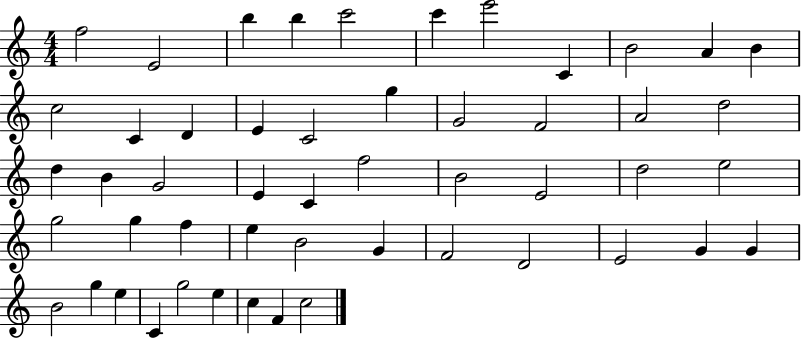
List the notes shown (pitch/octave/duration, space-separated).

F5/h E4/h B5/q B5/q C6/h C6/q E6/h C4/q B4/h A4/q B4/q C5/h C4/q D4/q E4/q C4/h G5/q G4/h F4/h A4/h D5/h D5/q B4/q G4/h E4/q C4/q F5/h B4/h E4/h D5/h E5/h G5/h G5/q F5/q E5/q B4/h G4/q F4/h D4/h E4/h G4/q G4/q B4/h G5/q E5/q C4/q G5/h E5/q C5/q F4/q C5/h